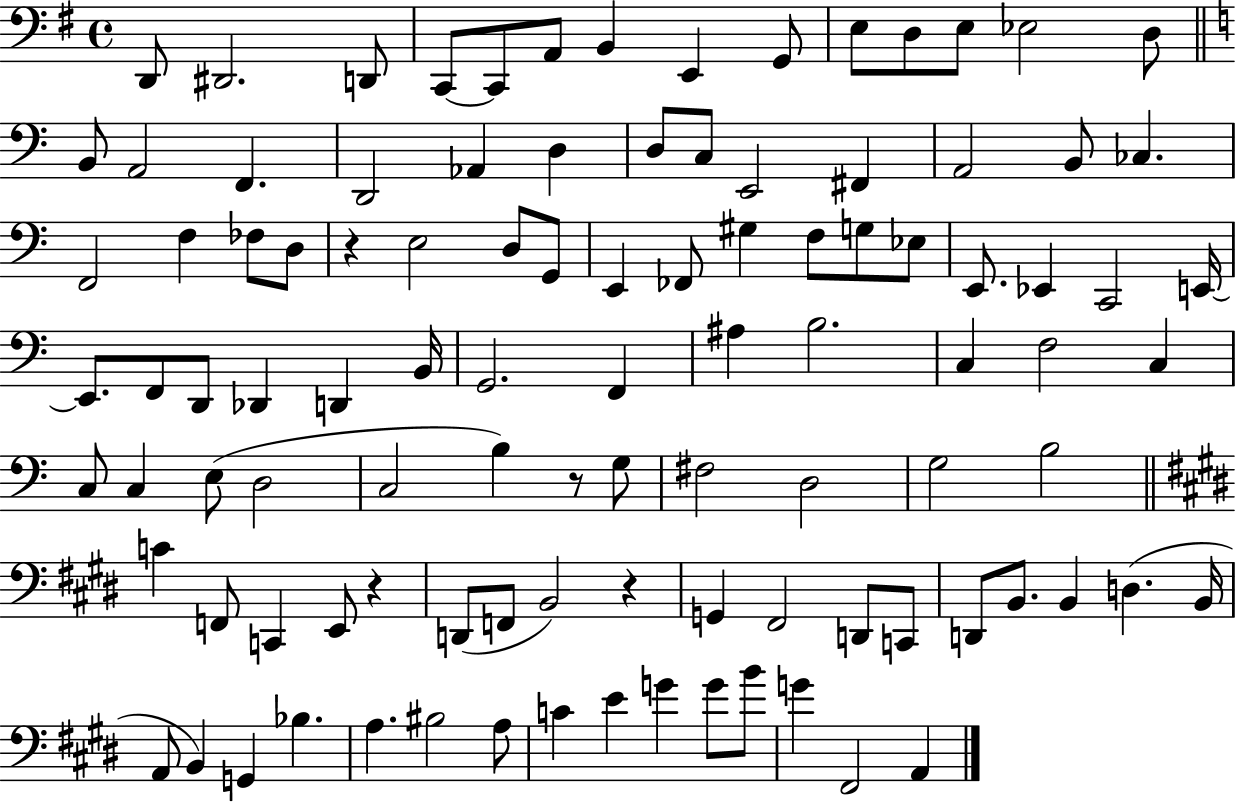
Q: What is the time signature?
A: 4/4